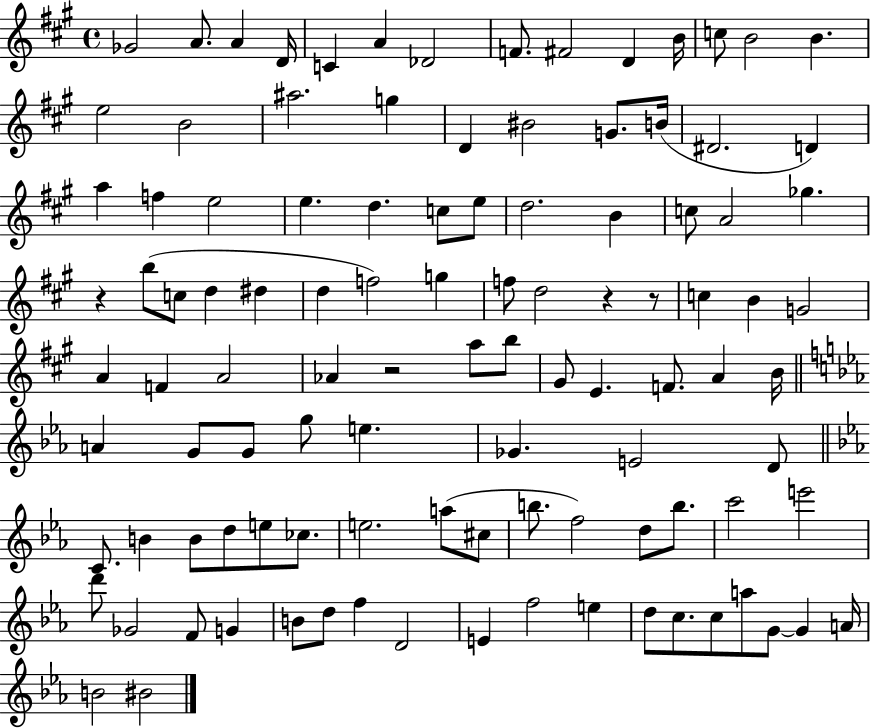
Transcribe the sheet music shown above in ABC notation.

X:1
T:
M:C
L:1/8
K:A
_G4 A3/2 A2 D/2 | =C2 A2 _D4 | =F3/2 ^F4 D2 B/2 | =c B4 B3 |
e4 B4 | ^a6 =g2 | D2 ^B4 =G3/2 (=B/2 | ^D6 =D2) |
a2 =f2 e4 | e3 d3 =c e | d6 B2 | =c A4 _g3 |
z2 (b =c d2 ^d2 | d2 =f4) =g2 | =f d4 z2 z | =c2 B2 =G4 |
A2 =F2 A4 | _A2 z4 =a b | G E3 =F3/2 A2 B/2 ||
K:Cm
=A2 G G g =e3 | _G3 =E4 D ||
K:Eb
C3/2 =B2 =B d =e _c3/2 | =e6 (=a ^c | =b3/2 f4) d =b3/2 | c'4 =e'4 |
d' _G4 F =G2 | =B d f2 D4 | =E2 f4 =e2 | d c3/2 c =a G- G2 =A/2 |
=B4 ^B4 |]